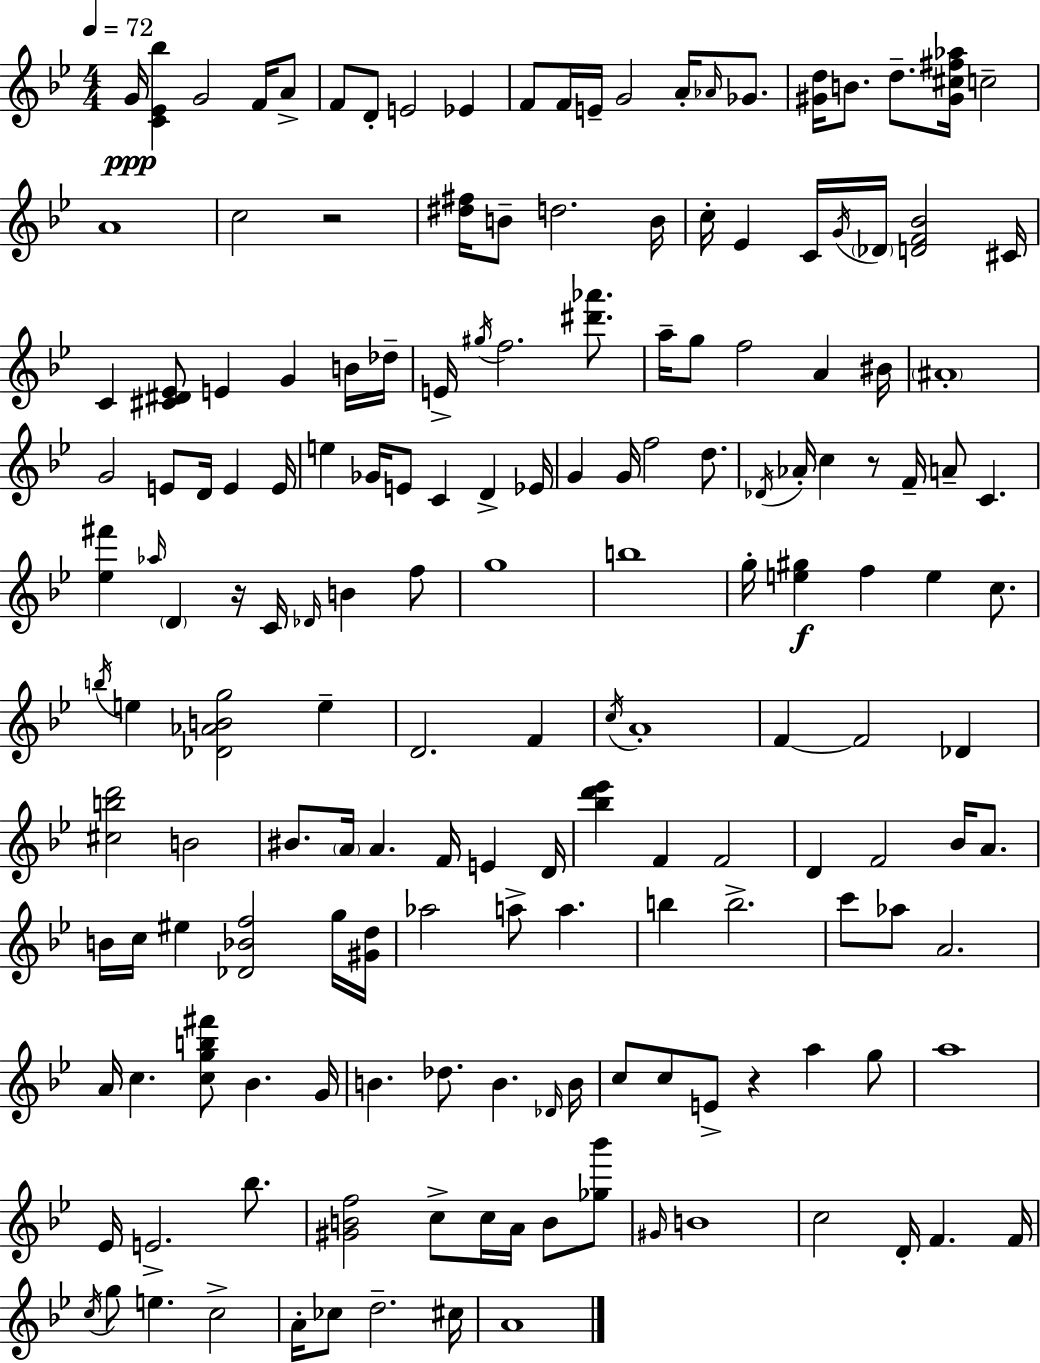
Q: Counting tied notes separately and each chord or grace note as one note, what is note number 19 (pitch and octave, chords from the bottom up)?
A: D5